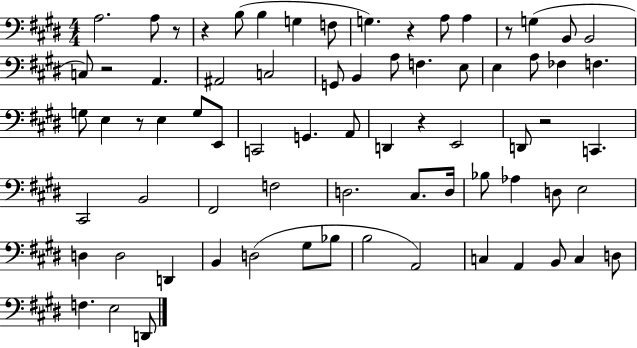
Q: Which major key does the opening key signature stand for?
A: E major